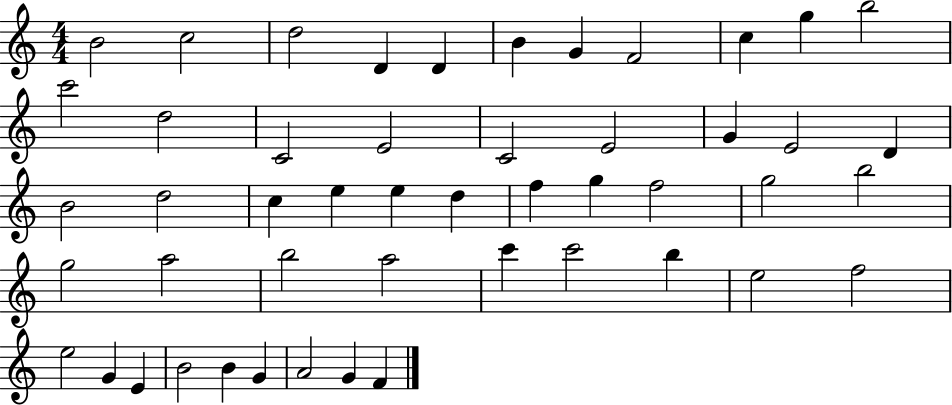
X:1
T:
M:4/4
L:1/8
K:C
B4 c4 | d4 D2 D2 | B2 G2 F4 | c2 g2 b4 |
c'4 d4 | C4 E4 | C4 E4 | G2 E4 D2 |
B4 d4 | c2 e2 e2 d2 | f2 g2 f4 | g4 b4 |
g4 a4 | b4 a4 | c'2 c'4 b2 | e4 f4 |
e4 G2 E2 | B4 B2 G2 | A4 G2 F2 |]